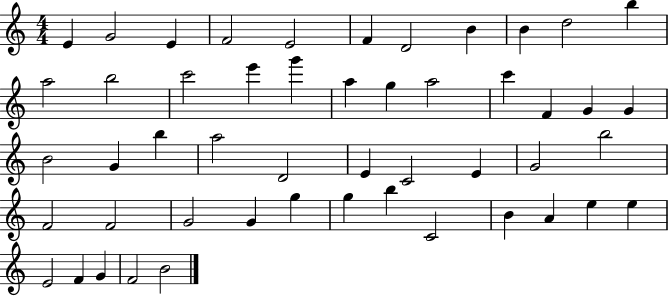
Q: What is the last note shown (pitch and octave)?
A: B4